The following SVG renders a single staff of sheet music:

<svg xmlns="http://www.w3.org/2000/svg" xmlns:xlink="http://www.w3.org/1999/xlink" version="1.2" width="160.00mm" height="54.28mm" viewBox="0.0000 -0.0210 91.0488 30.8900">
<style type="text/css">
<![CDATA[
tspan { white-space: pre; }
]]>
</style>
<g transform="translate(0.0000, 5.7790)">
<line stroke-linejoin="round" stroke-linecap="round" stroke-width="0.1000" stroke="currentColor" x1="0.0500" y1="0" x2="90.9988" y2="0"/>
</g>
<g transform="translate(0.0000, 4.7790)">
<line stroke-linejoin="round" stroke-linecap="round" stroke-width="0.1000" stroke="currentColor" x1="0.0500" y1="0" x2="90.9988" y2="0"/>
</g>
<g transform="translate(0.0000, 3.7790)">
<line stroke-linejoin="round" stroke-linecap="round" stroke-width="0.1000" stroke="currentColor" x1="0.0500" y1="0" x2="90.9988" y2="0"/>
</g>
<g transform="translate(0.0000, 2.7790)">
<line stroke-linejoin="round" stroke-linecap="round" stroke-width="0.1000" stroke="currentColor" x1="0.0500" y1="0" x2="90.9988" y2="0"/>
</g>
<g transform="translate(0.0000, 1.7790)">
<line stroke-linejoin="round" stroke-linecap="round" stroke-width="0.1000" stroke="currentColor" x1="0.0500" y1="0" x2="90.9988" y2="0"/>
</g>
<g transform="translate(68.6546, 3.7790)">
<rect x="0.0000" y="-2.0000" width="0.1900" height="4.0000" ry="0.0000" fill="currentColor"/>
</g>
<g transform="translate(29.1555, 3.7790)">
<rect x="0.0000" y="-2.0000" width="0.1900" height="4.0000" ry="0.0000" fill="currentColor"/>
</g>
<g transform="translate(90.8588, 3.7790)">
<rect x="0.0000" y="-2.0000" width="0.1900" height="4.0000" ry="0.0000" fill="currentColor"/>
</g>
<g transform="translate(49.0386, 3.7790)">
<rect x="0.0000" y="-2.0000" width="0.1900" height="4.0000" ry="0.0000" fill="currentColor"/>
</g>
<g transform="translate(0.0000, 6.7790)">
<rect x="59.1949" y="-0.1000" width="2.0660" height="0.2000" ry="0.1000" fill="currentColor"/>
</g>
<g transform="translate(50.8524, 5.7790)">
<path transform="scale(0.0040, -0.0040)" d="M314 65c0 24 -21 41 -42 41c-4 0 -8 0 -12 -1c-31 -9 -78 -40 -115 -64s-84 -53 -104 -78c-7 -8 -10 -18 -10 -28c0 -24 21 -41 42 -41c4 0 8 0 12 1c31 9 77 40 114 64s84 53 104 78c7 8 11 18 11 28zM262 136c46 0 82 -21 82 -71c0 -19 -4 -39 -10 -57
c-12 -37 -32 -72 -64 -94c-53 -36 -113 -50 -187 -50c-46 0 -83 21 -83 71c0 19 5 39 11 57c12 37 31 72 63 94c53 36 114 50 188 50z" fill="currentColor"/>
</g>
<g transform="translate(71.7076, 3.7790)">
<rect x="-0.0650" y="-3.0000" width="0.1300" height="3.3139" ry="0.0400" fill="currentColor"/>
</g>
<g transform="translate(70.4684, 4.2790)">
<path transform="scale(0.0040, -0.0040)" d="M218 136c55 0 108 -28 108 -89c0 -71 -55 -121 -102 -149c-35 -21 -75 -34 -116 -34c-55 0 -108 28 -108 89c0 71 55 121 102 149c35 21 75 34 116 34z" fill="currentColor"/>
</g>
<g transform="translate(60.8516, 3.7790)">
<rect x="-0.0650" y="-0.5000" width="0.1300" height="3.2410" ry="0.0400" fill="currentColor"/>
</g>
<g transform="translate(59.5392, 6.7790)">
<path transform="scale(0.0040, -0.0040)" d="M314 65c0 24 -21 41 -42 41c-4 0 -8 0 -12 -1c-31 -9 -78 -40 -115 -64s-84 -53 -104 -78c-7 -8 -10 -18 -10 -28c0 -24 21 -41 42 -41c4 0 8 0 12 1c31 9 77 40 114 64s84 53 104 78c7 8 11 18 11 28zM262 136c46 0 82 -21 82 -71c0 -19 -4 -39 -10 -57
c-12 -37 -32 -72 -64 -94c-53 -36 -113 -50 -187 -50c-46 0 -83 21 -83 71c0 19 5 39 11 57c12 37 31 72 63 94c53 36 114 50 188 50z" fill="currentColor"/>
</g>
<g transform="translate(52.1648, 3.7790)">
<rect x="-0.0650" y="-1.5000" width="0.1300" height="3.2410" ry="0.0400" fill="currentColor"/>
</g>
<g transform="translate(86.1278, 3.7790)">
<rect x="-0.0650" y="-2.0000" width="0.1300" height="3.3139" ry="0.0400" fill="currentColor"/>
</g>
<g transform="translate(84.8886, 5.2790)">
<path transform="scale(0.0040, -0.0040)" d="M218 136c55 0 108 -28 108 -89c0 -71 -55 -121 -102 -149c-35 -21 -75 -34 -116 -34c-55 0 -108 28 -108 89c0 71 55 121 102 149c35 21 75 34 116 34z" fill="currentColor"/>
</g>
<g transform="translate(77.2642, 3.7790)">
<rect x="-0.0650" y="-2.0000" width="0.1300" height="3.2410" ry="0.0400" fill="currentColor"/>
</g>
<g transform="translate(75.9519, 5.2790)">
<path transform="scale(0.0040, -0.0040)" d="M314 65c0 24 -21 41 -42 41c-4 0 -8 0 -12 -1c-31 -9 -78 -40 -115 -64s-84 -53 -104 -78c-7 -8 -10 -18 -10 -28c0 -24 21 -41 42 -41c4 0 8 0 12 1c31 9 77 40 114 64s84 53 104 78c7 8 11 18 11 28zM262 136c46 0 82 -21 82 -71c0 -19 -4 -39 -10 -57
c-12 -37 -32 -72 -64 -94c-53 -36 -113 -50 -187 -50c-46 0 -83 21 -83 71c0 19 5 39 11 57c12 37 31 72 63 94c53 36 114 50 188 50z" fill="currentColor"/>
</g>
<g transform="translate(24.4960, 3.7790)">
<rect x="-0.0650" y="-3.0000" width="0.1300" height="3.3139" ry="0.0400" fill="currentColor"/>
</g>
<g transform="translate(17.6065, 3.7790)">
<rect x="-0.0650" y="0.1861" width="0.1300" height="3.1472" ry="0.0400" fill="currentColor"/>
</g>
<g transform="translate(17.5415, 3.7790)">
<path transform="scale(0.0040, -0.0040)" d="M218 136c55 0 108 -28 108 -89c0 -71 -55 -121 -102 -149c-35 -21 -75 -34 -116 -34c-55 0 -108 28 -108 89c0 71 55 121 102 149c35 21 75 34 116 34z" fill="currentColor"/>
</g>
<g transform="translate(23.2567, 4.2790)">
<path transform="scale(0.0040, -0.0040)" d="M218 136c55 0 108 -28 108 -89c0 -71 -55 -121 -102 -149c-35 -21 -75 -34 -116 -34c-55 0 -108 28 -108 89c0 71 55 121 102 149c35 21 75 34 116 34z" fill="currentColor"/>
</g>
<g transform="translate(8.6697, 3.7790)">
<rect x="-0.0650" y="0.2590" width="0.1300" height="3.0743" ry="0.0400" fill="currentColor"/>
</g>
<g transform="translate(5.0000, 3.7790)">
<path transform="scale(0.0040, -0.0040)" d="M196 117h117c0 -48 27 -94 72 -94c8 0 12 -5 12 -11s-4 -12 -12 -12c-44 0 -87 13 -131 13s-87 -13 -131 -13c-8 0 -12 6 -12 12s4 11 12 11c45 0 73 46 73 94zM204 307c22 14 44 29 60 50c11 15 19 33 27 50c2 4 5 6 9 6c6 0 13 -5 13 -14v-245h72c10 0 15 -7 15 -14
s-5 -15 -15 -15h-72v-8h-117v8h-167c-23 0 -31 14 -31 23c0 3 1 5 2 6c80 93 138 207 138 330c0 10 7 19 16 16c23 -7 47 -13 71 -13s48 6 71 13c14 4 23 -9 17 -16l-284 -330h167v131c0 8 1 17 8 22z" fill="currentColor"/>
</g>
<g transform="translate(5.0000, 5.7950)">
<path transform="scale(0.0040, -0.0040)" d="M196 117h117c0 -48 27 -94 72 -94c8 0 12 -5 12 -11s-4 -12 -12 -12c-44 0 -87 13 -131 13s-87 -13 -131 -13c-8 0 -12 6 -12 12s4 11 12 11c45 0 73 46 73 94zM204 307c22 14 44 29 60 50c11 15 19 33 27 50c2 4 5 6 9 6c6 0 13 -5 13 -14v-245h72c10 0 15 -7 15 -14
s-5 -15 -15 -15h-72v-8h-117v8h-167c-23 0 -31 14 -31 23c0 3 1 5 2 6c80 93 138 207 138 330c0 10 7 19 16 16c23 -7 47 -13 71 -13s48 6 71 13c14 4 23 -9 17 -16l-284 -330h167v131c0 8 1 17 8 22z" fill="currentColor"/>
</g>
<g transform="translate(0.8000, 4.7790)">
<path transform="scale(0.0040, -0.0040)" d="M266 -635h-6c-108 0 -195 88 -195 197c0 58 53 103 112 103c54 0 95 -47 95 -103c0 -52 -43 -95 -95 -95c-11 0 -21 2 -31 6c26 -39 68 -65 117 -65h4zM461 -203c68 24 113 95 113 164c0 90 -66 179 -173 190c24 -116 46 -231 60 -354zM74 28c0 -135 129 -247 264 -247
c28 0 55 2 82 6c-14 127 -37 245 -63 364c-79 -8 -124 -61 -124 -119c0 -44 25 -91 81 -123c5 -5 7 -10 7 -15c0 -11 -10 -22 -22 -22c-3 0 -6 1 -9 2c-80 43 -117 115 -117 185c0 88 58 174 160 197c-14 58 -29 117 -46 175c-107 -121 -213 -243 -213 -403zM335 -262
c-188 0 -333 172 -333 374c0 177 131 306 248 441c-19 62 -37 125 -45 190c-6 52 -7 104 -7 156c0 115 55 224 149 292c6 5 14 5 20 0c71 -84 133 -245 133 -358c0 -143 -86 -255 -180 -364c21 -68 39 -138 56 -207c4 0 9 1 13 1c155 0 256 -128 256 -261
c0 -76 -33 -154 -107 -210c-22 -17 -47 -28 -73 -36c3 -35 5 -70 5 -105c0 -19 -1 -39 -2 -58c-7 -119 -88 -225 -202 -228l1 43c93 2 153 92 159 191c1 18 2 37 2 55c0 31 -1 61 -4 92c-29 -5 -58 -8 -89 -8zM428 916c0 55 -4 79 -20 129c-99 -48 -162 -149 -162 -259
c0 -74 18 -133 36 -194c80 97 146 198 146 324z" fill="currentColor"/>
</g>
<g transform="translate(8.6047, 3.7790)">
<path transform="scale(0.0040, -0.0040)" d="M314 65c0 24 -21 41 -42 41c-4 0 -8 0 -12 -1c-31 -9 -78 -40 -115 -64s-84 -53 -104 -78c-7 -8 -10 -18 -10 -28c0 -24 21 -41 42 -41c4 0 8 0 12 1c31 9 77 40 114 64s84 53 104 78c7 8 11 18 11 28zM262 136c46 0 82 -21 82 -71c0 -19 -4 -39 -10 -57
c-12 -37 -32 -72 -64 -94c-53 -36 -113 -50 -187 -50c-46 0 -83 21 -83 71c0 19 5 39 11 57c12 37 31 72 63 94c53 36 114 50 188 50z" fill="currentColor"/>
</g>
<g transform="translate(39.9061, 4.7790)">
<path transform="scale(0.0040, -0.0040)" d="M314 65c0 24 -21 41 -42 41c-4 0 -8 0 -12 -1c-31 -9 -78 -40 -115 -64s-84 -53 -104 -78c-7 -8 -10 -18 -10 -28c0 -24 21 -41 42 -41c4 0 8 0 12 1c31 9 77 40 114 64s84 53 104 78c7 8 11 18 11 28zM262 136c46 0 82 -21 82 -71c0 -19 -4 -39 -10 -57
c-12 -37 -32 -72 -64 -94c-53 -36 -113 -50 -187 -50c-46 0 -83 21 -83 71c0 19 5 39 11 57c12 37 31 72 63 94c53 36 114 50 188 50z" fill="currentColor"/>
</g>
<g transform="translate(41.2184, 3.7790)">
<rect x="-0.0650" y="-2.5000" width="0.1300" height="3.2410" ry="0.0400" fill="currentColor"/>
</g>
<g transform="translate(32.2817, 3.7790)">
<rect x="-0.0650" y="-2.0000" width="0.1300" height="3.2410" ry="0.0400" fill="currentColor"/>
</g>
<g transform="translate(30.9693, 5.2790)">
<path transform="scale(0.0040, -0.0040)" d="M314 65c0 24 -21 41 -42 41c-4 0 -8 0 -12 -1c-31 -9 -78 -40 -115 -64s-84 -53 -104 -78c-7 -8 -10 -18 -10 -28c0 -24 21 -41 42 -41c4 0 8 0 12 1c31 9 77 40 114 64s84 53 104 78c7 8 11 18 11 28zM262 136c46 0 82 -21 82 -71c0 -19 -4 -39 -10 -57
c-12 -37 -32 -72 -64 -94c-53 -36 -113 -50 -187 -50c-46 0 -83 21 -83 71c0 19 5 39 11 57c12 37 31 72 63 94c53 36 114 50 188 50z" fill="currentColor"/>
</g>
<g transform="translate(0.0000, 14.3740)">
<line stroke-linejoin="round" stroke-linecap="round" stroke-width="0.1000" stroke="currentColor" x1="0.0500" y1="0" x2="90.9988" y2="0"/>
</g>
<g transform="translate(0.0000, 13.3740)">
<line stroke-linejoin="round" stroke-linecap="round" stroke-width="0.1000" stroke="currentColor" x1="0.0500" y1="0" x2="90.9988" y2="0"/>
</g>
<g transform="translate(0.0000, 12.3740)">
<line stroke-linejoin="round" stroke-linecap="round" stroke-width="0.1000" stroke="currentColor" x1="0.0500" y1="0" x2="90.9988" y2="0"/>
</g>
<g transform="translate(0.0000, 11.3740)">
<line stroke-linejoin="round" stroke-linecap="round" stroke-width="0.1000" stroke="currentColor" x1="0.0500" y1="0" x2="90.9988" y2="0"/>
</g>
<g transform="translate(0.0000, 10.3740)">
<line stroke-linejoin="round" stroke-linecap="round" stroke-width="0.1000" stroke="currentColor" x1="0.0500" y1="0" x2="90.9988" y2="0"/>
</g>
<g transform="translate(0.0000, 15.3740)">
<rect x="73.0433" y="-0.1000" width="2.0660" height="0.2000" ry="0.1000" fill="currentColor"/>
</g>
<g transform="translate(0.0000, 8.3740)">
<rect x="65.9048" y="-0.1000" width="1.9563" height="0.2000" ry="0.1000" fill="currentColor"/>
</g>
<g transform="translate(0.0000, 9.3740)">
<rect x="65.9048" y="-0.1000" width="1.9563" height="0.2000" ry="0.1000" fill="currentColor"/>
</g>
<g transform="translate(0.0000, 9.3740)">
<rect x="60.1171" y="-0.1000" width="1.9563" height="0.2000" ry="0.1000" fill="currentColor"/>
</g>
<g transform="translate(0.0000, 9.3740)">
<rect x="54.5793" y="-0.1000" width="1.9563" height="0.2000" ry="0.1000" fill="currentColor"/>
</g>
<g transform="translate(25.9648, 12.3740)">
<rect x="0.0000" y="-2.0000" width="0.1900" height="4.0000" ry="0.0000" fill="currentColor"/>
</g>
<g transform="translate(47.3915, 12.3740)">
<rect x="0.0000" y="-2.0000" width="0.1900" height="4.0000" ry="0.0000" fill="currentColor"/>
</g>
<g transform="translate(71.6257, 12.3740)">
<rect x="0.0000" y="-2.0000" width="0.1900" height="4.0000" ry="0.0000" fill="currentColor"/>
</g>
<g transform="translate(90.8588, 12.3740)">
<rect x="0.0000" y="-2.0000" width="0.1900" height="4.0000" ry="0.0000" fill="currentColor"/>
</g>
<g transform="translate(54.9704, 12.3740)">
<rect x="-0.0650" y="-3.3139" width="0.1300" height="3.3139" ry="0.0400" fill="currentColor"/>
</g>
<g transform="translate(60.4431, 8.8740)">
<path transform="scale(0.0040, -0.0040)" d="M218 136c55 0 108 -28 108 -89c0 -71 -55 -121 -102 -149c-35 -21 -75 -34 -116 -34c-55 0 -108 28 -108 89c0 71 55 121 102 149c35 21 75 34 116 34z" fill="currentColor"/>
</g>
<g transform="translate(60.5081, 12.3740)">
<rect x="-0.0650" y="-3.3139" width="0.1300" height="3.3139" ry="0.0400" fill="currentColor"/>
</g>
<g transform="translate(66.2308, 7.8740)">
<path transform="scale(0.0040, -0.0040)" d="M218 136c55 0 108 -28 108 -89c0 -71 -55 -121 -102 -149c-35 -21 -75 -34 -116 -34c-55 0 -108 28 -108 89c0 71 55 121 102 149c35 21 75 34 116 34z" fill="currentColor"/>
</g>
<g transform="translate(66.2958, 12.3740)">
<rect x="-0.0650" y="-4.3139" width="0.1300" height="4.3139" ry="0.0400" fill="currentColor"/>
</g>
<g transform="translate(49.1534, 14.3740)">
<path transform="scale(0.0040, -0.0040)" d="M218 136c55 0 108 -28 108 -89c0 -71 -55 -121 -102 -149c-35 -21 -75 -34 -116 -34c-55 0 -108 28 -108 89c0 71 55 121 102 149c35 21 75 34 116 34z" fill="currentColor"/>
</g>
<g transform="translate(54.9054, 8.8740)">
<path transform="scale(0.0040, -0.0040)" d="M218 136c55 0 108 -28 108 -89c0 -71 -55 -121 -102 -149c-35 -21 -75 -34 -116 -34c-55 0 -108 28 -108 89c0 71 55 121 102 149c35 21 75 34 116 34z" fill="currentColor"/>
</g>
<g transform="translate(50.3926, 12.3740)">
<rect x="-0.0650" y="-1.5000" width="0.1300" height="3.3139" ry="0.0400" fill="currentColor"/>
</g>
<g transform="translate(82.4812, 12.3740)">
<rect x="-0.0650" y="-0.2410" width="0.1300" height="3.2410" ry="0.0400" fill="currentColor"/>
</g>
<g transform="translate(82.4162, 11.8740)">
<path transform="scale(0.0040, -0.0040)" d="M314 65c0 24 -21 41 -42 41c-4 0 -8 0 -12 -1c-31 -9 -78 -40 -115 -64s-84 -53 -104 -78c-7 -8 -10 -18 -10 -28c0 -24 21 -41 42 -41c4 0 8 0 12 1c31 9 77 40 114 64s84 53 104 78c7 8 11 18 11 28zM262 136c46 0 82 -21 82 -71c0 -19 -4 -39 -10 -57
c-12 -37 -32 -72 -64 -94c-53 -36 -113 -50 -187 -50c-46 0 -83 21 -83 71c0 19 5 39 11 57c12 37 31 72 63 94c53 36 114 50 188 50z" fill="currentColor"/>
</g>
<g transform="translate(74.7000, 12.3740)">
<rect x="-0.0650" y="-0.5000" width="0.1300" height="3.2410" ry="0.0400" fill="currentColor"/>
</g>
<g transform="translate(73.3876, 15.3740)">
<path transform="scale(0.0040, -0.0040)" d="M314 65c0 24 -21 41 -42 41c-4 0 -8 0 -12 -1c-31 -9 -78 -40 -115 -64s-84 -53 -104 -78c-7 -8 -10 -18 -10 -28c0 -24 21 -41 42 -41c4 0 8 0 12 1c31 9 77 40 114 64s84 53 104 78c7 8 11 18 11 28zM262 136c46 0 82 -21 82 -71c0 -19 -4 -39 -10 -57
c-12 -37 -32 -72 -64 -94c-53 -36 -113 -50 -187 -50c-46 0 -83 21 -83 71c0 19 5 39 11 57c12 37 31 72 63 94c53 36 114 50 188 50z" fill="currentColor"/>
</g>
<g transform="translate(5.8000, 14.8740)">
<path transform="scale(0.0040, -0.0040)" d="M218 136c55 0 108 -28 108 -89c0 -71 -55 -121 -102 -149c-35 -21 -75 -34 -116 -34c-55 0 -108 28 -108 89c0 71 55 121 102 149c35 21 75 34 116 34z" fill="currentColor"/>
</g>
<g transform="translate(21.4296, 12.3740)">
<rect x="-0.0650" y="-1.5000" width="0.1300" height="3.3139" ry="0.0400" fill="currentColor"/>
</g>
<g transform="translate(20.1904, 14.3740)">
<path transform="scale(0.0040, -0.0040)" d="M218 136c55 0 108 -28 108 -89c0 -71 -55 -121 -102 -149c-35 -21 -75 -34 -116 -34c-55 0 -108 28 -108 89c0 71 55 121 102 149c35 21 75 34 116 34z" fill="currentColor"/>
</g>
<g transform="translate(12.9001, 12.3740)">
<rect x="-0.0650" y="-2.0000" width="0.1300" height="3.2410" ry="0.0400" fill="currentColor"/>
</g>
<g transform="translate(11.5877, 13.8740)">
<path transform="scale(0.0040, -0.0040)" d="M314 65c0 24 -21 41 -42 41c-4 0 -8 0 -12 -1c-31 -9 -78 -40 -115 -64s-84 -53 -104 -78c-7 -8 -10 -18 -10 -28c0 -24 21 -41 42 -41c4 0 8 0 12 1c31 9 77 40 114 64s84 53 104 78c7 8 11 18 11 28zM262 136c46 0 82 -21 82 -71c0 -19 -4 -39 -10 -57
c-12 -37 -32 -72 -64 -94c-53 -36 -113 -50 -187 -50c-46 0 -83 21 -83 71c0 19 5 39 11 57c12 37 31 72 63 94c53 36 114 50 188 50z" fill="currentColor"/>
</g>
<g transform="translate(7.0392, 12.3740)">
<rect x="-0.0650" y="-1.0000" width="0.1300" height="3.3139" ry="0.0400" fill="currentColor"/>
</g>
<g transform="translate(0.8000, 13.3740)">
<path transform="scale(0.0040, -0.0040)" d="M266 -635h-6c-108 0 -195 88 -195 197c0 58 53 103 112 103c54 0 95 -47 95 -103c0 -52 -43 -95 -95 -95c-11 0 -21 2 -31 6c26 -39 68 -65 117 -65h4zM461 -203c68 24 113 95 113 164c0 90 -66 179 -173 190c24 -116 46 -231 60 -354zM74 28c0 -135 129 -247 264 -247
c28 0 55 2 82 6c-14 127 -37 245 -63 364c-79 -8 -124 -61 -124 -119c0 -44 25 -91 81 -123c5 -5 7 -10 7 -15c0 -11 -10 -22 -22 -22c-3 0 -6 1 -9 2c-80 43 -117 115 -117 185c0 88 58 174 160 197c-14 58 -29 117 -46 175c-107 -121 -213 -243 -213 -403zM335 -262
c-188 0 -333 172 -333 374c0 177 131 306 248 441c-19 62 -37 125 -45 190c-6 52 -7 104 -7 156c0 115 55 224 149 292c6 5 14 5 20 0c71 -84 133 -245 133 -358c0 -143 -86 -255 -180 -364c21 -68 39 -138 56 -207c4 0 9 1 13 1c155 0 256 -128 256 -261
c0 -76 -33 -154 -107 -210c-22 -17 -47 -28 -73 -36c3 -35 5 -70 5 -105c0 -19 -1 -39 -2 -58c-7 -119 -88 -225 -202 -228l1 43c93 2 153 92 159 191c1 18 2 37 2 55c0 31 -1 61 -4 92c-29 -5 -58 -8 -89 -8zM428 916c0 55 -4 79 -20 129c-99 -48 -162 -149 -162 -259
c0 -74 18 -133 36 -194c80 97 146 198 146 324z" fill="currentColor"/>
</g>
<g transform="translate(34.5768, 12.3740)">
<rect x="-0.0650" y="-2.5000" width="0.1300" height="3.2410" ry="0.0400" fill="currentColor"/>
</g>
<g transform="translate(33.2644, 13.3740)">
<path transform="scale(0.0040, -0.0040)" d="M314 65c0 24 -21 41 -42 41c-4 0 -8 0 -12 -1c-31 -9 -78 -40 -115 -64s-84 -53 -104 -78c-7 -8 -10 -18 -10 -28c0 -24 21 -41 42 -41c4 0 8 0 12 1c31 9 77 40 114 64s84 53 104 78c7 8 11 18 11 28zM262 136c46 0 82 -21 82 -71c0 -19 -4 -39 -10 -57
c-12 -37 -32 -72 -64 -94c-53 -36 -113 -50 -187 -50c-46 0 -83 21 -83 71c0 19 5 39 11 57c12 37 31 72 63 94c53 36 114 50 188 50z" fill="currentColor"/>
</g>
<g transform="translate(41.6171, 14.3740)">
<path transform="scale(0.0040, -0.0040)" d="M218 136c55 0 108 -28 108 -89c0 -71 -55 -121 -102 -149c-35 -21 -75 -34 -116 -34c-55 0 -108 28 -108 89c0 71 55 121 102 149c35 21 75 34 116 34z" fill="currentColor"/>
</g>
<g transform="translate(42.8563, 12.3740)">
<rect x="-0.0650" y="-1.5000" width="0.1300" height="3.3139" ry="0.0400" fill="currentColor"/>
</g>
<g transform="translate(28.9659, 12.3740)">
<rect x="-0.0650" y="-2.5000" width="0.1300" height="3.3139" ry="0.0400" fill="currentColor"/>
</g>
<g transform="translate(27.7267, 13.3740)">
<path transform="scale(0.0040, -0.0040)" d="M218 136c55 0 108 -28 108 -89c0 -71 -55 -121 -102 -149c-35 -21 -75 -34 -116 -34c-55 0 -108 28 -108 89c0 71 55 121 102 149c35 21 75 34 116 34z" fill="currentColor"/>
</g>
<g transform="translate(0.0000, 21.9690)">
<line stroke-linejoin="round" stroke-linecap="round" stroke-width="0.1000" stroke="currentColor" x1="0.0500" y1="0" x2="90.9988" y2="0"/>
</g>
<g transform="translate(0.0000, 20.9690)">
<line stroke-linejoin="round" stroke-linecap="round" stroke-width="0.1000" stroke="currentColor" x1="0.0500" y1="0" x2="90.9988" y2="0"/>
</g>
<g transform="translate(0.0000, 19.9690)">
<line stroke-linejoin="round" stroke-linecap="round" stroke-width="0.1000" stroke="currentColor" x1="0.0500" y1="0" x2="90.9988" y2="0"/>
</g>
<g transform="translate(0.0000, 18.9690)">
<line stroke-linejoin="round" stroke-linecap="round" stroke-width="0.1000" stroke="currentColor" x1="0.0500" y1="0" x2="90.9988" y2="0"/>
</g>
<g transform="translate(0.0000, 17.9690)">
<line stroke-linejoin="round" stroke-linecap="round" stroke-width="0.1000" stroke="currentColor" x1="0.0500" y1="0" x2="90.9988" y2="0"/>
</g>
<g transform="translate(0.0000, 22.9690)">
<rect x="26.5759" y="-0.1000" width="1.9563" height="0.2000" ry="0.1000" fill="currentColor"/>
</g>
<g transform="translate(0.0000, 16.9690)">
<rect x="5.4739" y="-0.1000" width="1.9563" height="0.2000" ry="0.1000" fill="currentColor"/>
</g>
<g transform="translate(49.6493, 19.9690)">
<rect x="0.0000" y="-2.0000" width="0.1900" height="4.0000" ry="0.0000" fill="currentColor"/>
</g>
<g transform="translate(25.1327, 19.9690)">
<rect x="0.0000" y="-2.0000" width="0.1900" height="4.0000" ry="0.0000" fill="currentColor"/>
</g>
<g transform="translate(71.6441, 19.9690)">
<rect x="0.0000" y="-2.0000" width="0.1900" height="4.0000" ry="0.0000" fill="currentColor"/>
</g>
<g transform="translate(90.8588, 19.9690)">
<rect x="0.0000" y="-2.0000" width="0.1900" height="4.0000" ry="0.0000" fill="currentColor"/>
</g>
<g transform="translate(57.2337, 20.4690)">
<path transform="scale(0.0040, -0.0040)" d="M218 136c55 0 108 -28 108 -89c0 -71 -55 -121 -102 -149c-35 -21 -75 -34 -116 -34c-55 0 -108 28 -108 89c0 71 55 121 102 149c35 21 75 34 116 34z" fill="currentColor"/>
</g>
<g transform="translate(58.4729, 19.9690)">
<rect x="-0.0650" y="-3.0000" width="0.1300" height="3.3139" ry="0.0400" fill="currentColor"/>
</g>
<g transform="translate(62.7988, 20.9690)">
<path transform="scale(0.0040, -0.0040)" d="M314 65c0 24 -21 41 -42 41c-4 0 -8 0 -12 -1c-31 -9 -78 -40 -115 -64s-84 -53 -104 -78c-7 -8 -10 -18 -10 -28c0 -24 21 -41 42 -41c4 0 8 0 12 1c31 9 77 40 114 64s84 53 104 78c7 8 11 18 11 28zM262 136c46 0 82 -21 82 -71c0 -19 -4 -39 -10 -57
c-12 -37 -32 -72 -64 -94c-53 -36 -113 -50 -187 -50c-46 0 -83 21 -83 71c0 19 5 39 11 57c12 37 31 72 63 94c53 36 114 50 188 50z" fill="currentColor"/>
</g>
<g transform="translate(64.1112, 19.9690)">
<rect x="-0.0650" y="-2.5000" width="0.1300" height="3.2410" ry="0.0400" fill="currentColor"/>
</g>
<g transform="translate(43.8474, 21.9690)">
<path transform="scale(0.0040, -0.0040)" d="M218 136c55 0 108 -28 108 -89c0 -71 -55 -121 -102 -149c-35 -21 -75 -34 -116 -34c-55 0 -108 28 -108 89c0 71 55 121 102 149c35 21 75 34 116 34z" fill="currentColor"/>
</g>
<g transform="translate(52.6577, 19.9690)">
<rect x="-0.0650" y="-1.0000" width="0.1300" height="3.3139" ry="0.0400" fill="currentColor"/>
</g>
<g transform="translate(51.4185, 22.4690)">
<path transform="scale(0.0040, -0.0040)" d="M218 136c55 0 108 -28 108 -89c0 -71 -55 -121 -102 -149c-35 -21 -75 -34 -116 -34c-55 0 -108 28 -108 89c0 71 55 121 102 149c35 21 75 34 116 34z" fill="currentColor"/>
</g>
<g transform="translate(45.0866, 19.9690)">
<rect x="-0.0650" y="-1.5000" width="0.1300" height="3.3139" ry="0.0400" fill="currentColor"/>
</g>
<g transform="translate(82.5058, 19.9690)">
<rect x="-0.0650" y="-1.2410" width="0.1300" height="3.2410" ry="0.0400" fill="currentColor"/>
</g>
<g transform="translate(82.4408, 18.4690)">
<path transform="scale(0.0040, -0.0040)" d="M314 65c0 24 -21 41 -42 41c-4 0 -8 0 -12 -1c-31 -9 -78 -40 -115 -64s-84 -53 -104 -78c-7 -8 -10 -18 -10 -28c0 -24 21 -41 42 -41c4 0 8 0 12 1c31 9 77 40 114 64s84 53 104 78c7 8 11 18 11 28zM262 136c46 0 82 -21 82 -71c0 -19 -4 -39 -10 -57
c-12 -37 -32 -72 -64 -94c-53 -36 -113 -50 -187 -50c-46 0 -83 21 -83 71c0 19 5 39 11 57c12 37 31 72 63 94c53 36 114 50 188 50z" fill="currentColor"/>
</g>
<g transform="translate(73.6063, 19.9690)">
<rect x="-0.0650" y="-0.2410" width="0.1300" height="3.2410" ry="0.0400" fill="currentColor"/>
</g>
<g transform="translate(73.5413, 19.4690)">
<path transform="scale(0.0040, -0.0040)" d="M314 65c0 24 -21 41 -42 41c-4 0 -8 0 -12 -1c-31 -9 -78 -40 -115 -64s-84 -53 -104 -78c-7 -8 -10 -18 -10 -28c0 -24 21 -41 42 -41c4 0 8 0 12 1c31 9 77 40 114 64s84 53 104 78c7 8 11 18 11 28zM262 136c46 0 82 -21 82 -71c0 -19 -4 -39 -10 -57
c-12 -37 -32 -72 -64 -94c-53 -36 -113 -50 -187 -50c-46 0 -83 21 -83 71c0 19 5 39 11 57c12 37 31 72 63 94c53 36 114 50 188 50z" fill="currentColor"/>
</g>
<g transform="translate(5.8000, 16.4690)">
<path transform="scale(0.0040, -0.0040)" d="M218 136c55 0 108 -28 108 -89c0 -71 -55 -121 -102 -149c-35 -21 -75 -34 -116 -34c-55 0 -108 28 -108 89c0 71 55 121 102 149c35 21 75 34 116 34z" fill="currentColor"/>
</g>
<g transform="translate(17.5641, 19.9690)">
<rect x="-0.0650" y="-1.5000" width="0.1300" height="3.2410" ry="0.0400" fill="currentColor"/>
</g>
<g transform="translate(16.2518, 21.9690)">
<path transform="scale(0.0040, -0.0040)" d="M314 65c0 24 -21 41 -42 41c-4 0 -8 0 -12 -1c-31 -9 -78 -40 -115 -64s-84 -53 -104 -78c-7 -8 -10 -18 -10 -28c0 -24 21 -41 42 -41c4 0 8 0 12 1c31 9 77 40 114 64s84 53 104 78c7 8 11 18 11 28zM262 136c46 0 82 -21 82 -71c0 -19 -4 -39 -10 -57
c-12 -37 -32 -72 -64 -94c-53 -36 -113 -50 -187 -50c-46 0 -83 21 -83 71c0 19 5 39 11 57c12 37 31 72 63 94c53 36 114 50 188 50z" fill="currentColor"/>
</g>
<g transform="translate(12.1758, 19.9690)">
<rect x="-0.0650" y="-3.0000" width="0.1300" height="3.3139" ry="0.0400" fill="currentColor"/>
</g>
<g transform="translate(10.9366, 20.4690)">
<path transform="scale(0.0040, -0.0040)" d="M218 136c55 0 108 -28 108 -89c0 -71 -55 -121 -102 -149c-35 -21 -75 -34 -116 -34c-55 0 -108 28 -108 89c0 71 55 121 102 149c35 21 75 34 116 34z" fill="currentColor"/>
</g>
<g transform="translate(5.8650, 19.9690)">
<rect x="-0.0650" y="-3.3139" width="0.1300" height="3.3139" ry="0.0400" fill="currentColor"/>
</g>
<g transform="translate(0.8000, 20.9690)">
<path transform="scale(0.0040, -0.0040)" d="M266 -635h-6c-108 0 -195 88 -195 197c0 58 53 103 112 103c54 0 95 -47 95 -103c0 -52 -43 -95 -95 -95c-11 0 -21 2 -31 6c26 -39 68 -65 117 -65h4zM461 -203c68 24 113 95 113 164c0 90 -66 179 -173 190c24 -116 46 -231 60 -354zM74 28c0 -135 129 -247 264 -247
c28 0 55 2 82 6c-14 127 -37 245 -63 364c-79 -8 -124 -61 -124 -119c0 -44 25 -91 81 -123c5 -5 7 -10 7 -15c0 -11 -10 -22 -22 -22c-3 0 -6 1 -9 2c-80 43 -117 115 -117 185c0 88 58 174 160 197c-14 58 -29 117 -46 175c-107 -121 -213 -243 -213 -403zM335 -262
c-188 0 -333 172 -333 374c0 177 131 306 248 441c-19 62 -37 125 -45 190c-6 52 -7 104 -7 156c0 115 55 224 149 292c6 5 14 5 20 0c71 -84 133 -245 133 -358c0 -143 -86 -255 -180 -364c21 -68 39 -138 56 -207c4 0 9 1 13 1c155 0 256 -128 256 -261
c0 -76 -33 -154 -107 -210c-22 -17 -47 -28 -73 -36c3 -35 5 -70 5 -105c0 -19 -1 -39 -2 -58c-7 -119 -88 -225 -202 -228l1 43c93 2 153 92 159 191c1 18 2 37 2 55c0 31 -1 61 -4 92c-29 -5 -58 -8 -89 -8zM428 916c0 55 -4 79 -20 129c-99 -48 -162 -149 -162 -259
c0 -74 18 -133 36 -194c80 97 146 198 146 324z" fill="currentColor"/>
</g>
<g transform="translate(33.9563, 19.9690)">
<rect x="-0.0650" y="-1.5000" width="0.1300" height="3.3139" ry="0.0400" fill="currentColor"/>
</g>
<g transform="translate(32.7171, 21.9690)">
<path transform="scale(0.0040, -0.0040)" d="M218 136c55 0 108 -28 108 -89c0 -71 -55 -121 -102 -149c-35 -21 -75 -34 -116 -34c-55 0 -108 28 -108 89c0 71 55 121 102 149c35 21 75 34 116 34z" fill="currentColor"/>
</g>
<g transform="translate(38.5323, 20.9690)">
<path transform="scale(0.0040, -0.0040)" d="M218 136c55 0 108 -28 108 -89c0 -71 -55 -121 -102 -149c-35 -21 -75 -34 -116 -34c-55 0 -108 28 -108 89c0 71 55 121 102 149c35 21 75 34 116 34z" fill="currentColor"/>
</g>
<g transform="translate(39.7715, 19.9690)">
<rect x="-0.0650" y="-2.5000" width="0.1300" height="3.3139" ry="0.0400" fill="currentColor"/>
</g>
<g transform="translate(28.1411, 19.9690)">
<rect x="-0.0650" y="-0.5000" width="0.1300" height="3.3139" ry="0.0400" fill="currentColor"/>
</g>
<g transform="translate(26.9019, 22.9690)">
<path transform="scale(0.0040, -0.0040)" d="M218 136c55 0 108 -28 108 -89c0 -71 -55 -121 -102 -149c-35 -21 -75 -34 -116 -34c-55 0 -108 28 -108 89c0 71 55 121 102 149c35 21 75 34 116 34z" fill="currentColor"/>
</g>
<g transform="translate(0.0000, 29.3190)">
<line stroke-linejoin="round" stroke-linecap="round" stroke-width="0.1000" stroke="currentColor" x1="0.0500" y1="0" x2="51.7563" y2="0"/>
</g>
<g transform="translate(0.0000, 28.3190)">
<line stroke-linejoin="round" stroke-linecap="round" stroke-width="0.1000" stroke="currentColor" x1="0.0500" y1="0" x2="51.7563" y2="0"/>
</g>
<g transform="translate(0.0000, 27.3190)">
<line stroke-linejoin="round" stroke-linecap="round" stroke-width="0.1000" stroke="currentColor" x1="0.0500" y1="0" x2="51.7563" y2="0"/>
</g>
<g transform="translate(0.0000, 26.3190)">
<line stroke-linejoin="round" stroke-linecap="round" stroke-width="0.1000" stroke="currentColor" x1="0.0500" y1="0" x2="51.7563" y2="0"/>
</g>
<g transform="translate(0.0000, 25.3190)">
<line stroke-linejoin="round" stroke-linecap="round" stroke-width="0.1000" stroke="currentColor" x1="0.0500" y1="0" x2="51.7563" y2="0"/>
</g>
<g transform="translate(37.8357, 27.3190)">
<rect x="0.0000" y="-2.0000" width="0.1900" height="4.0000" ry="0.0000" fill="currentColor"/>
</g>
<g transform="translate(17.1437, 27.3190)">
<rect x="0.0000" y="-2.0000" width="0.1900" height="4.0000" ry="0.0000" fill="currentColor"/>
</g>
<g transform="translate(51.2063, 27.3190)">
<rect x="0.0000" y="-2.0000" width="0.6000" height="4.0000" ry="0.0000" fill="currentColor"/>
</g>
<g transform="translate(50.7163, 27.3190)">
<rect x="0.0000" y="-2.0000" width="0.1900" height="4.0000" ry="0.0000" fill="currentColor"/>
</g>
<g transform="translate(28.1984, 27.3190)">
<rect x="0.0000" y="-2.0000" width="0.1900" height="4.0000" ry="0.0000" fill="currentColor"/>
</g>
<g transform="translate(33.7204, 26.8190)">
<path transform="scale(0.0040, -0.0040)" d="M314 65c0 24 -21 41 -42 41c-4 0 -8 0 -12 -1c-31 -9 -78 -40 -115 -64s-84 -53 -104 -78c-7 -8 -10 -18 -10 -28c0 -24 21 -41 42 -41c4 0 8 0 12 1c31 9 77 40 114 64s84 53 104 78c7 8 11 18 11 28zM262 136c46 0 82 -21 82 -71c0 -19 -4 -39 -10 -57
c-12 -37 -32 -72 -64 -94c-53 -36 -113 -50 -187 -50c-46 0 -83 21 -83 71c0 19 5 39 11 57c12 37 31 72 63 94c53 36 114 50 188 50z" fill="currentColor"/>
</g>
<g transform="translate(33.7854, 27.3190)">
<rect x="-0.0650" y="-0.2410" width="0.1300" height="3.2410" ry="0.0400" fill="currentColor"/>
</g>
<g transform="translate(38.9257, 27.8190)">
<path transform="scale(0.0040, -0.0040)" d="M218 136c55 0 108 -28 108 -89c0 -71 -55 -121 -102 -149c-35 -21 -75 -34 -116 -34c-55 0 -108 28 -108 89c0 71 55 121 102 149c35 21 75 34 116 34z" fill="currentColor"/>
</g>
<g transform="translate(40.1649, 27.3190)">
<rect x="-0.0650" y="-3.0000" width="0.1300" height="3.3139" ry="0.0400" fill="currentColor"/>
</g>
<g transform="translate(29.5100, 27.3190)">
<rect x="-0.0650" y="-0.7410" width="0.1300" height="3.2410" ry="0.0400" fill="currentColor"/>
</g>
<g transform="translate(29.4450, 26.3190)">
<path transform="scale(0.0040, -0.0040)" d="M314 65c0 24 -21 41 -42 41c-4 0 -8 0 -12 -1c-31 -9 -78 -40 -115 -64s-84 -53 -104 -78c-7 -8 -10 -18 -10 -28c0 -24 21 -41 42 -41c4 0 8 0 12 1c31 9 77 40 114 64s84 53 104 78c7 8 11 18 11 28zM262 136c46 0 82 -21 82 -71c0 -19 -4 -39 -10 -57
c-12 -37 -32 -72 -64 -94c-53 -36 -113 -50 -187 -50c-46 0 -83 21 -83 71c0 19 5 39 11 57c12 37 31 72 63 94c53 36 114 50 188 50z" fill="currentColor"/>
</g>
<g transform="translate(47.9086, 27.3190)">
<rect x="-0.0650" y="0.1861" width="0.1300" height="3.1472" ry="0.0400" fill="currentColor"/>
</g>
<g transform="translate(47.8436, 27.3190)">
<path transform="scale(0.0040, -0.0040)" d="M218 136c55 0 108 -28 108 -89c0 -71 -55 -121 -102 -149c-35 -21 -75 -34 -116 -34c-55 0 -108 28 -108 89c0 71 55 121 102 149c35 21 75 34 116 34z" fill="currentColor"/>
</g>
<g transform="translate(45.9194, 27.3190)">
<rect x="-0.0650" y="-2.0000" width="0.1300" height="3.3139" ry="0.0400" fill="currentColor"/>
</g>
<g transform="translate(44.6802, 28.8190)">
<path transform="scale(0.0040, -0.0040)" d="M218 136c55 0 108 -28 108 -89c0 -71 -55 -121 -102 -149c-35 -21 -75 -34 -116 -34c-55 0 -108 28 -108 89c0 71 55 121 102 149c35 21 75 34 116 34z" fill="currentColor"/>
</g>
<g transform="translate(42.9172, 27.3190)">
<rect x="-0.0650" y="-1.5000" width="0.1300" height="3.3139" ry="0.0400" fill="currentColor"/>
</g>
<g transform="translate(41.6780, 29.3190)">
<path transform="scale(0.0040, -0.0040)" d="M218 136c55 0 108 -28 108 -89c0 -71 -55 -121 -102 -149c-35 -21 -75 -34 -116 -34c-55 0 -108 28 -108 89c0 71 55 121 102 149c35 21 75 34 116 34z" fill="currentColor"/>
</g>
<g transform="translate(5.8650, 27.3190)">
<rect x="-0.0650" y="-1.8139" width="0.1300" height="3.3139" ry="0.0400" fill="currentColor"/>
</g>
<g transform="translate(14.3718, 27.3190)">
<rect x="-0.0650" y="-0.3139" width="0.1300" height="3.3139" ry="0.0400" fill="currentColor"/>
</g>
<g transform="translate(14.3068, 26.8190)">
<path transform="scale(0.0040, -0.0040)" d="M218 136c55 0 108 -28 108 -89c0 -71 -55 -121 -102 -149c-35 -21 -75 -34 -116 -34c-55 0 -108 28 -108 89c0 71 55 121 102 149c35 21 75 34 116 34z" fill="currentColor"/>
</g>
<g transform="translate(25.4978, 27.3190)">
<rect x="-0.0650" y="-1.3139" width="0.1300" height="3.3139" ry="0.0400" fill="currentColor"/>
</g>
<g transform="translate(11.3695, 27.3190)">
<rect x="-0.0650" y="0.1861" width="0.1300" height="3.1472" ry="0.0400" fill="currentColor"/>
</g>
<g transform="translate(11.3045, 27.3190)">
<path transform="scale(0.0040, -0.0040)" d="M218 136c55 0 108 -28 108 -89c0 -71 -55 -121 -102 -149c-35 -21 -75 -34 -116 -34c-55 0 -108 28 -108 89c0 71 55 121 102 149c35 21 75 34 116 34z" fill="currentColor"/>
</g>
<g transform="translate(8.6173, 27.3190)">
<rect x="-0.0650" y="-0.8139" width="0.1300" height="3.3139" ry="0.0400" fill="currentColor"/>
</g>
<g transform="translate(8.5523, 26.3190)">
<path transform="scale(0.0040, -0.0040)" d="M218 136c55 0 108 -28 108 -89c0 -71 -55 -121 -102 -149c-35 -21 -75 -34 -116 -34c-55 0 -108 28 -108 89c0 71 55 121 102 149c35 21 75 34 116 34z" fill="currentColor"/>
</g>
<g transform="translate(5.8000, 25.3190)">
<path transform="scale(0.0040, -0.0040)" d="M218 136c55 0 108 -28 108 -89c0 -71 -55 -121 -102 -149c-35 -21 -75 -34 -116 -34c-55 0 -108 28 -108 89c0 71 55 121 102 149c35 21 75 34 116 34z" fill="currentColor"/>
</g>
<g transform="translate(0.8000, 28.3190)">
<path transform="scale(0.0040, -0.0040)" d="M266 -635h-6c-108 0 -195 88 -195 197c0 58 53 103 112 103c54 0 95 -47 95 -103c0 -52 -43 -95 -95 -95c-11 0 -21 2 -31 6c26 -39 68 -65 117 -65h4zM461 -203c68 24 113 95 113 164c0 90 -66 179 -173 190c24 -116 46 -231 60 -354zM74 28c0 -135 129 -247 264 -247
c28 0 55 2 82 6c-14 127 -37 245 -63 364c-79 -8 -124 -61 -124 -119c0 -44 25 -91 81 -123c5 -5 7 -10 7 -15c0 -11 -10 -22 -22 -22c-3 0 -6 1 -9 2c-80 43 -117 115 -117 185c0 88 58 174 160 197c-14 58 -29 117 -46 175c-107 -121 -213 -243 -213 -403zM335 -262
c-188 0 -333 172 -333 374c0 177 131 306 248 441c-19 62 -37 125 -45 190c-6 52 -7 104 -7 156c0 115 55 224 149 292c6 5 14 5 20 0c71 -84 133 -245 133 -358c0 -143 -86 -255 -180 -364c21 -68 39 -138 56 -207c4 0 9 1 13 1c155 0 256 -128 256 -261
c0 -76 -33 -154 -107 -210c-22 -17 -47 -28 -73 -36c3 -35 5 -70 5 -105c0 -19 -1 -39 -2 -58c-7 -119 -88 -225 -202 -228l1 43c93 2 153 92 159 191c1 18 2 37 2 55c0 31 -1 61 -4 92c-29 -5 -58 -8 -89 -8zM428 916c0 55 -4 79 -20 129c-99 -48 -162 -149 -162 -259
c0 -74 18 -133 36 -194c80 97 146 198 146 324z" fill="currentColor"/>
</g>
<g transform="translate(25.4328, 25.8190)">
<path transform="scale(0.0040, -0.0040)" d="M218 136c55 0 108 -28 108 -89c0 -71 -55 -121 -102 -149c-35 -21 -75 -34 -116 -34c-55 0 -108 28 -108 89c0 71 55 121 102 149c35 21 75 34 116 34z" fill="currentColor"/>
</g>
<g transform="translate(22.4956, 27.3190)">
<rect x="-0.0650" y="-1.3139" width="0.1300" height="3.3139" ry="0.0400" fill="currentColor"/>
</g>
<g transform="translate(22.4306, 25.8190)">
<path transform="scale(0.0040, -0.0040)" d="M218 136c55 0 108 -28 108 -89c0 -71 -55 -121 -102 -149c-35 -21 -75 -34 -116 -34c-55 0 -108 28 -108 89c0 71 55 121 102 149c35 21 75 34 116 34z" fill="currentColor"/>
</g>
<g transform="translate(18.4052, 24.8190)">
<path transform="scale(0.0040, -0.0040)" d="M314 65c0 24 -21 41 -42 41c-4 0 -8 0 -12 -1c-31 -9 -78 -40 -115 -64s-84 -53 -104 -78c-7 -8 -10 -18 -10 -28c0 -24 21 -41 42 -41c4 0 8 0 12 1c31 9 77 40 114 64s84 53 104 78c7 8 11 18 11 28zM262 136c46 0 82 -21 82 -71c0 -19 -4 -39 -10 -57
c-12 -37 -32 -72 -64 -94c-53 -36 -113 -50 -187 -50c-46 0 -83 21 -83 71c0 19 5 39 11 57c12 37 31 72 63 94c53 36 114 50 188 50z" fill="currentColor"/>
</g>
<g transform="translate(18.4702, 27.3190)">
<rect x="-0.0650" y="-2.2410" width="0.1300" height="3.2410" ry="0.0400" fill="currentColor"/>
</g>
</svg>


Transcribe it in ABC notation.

X:1
T:
M:4/4
L:1/8
K:C
B4 B2 A2 | F4 G4 | E4 C4 | A2 F4 F2 |
D2 F4 E2 | G2 G4 E2 | E2 b2 b2 d'2 | C4 c4 |
b2 A2 E4 | C2 E2 G2 E2 | D2 A2 G4 | c4 e4 |
f2 d2 B2 c2 | g4 e2 e2 | d4 c4 | A2 E2 F2 B2 |]